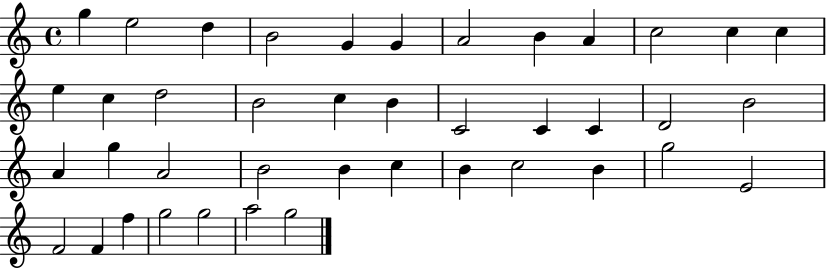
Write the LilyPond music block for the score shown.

{
  \clef treble
  \time 4/4
  \defaultTimeSignature
  \key c \major
  g''4 e''2 d''4 | b'2 g'4 g'4 | a'2 b'4 a'4 | c''2 c''4 c''4 | \break e''4 c''4 d''2 | b'2 c''4 b'4 | c'2 c'4 c'4 | d'2 b'2 | \break a'4 g''4 a'2 | b'2 b'4 c''4 | b'4 c''2 b'4 | g''2 e'2 | \break f'2 f'4 f''4 | g''2 g''2 | a''2 g''2 | \bar "|."
}